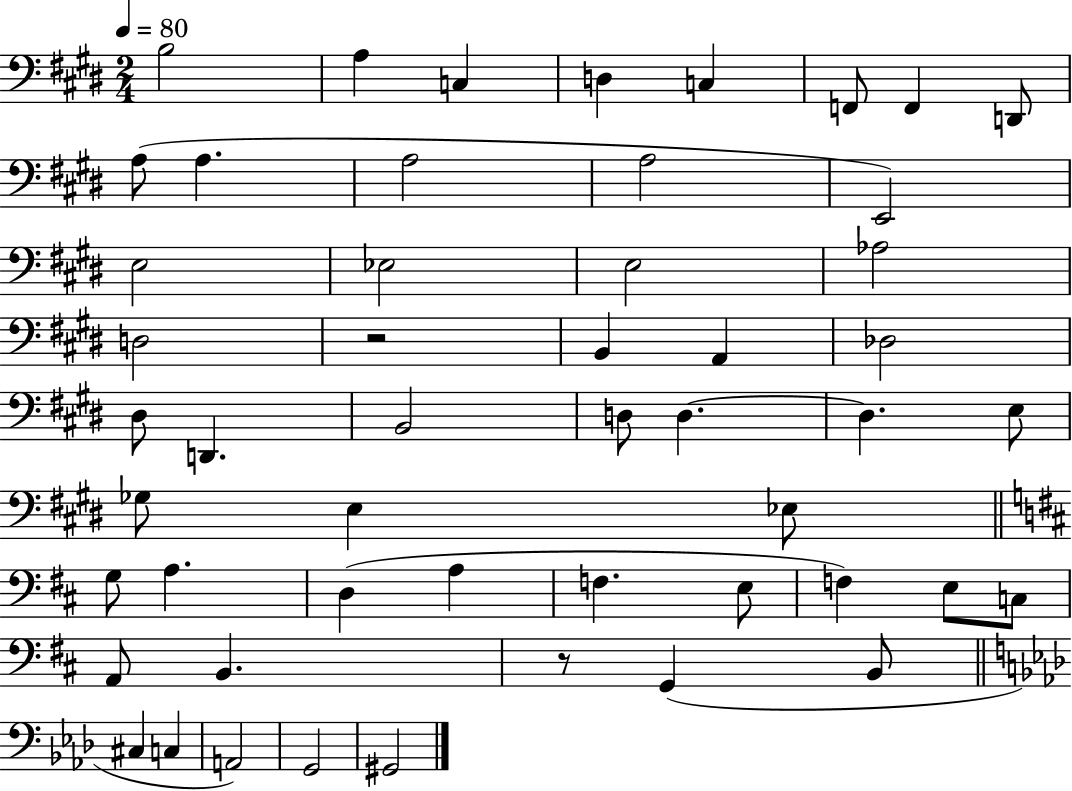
{
  \clef bass
  \numericTimeSignature
  \time 2/4
  \key e \major
  \tempo 4 = 80
  b2 | a4 c4 | d4 c4 | f,8 f,4 d,8 | \break a8( a4. | a2 | a2 | e,2) | \break e2 | ees2 | e2 | aes2 | \break d2 | r2 | b,4 a,4 | des2 | \break dis8 d,4. | b,2 | d8 d4.~ | d4. e8 | \break ges8 e4 ees8 | \bar "||" \break \key d \major g8 a4. | d4( a4 | f4. e8 | f4) e8 c8 | \break a,8 b,4. | r8 g,4( b,8 | \bar "||" \break \key aes \major cis4 c4 | a,2) | g,2 | gis,2 | \break \bar "|."
}